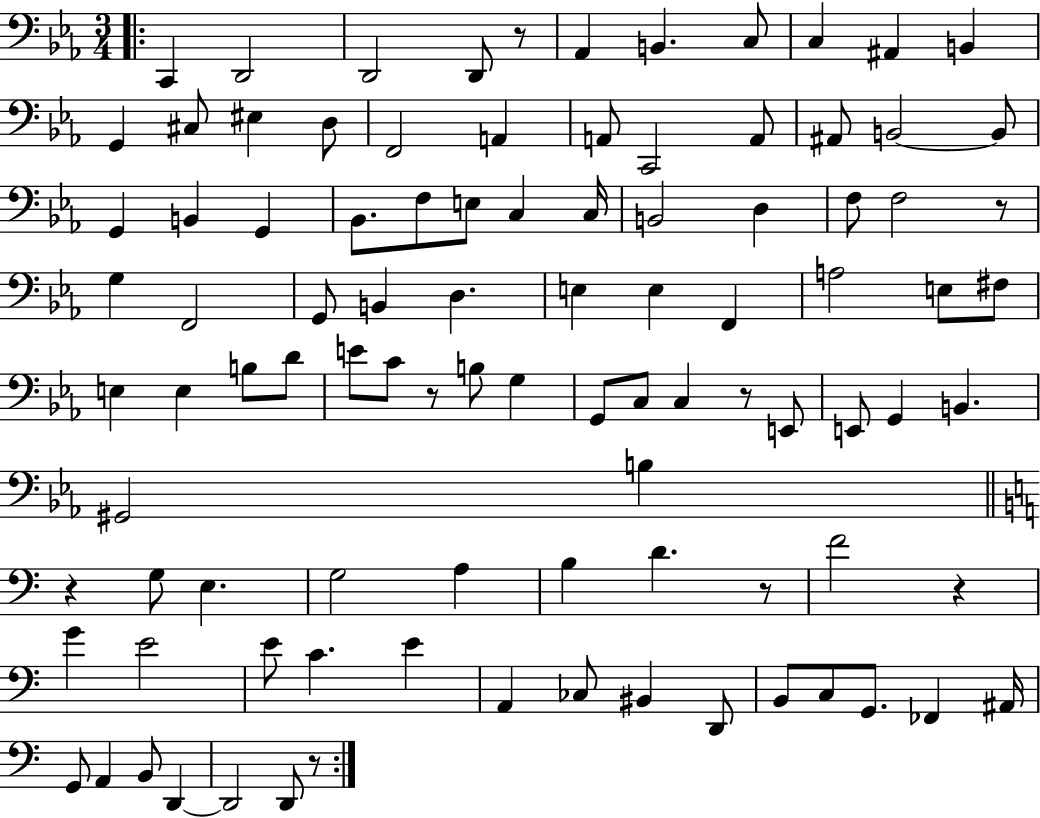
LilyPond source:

{
  \clef bass
  \numericTimeSignature
  \time 3/4
  \key ees \major
  \repeat volta 2 { \bar ".|:" c,4 d,2 | d,2 d,8 r8 | aes,4 b,4. c8 | c4 ais,4 b,4 | \break g,4 cis8 eis4 d8 | f,2 a,4 | a,8 c,2 a,8 | ais,8 b,2~ b,8 | \break g,4 b,4 g,4 | bes,8. f8 e8 c4 c16 | b,2 d4 | f8 f2 r8 | \break g4 f,2 | g,8 b,4 d4. | e4 e4 f,4 | a2 e8 fis8 | \break e4 e4 b8 d'8 | e'8 c'8 r8 b8 g4 | g,8 c8 c4 r8 e,8 | e,8 g,4 b,4. | \break gis,2 b4 | \bar "||" \break \key c \major r4 g8 e4. | g2 a4 | b4 d'4. r8 | f'2 r4 | \break g'4 e'2 | e'8 c'4. e'4 | a,4 ces8 bis,4 d,8 | b,8 c8 g,8. fes,4 ais,16 | \break g,8 a,4 b,8 d,4~ | d,2 d,8 r8 | }
}